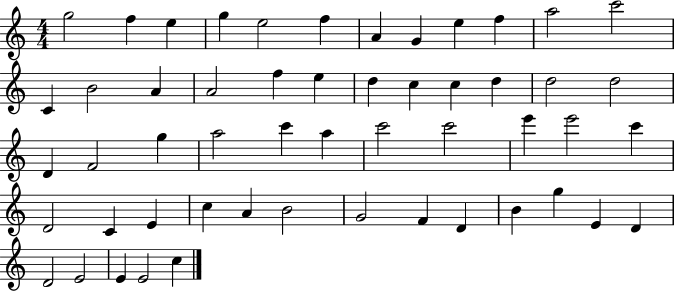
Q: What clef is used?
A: treble